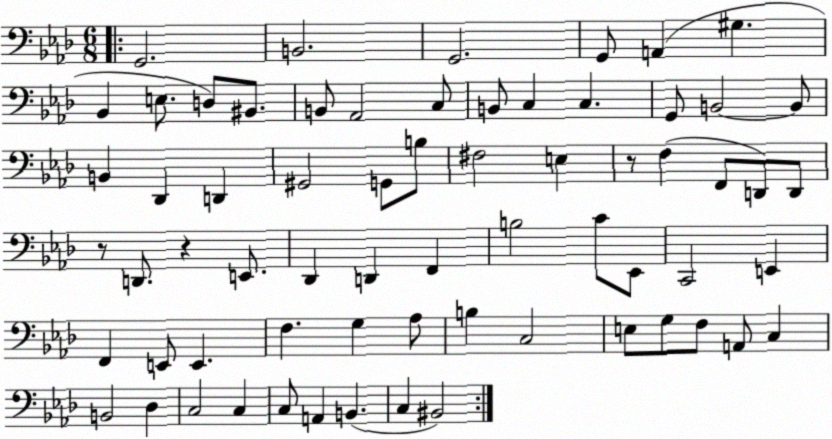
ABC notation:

X:1
T:
M:6/8
L:1/8
K:Ab clef=bass
|: G,,6 | =B,,6 | G,,6 | G,, (=A,,2 ^G,3 |
B,,2 =E,3/2 =D,) ^B,,3/2 | =B,, A,,4 C, | =B,, C,2 C,3 | G,, =B,,4- =B,, |
=B,,2 D,,2 =D,,2 | ^G,,4 =G,, =B, | ^F,4 =E,2 | z (F,2 F,, =D,,) =D,, |
z =D,,3/2 z2 =E,,3/2 | D,,2 =D,,2 F,,2 | =B,4 C E,, | C,,4 =E,,2 |
F,,2 =E,, =E,,3 | F,3 G,2 A, | =B,2 C,4 | =E, G, F, =A,, C,2 |
=B,,4 D,2 | C,4 C,2 | C, =A,,2 (=B,,3 | C,2 ^B,,4) :|